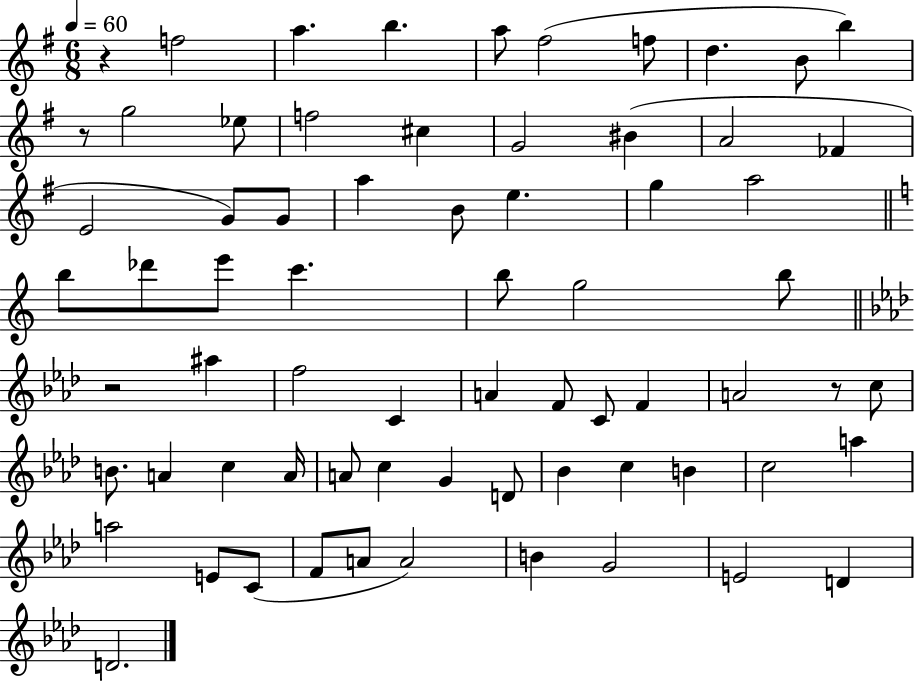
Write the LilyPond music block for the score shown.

{
  \clef treble
  \numericTimeSignature
  \time 6/8
  \key g \major
  \tempo 4 = 60
  r4 f''2 | a''4. b''4. | a''8 fis''2( f''8 | d''4. b'8 b''4) | \break r8 g''2 ees''8 | f''2 cis''4 | g'2 bis'4( | a'2 fes'4 | \break e'2 g'8) g'8 | a''4 b'8 e''4. | g''4 a''2 | \bar "||" \break \key a \minor b''8 des'''8 e'''8 c'''4. | b''8 g''2 b''8 | \bar "||" \break \key f \minor r2 ais''4 | f''2 c'4 | a'4 f'8 c'8 f'4 | a'2 r8 c''8 | \break b'8. a'4 c''4 a'16 | a'8 c''4 g'4 d'8 | bes'4 c''4 b'4 | c''2 a''4 | \break a''2 e'8 c'8( | f'8 a'8 a'2) | b'4 g'2 | e'2 d'4 | \break d'2. | \bar "|."
}